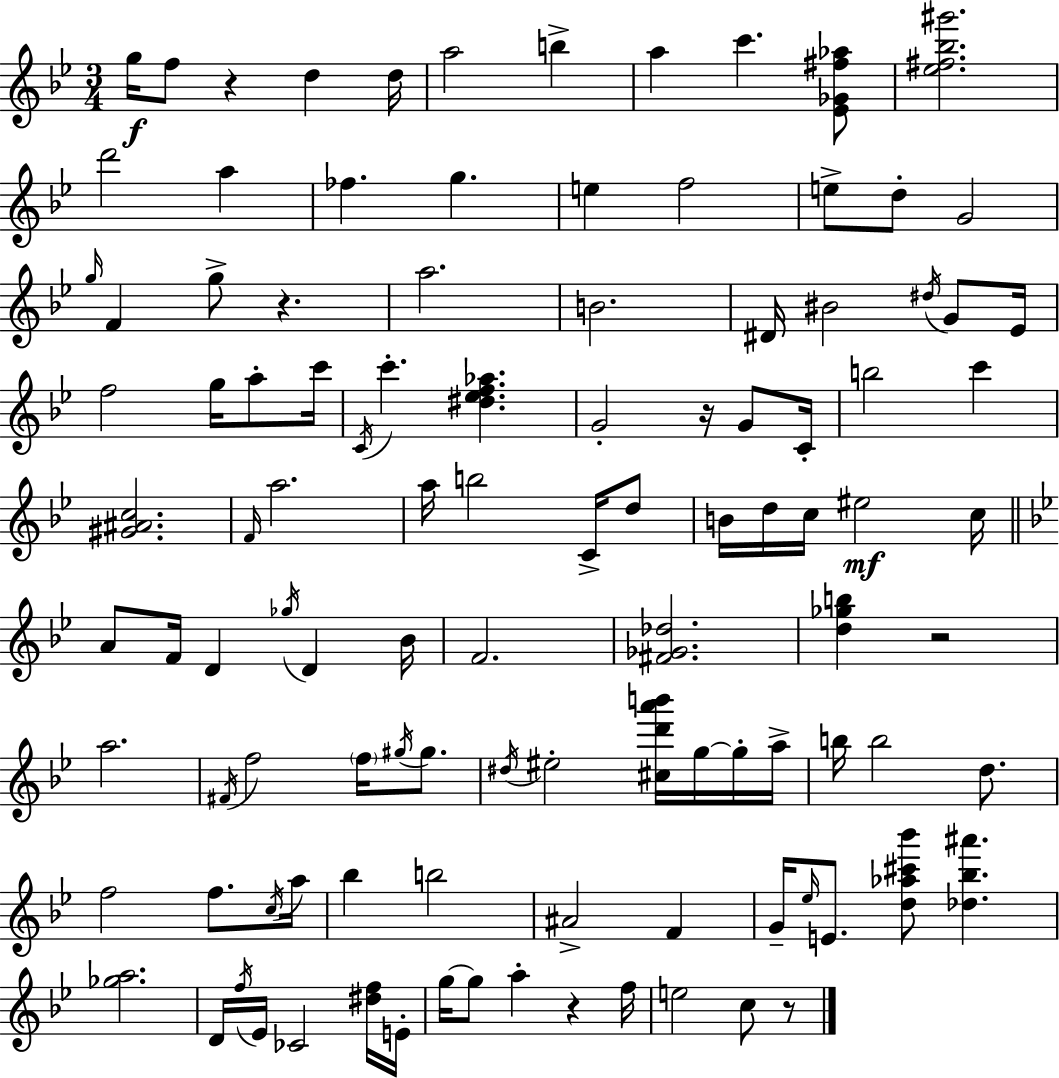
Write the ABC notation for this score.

X:1
T:
M:3/4
L:1/8
K:Gm
!f!g/2 f z2 d2 d/2 | a4 !accent!=b2 | a2 c'3 [E_G^f_a] | [e^fb^g']6 |
d'4 a2 | _f3 g3 | =e2 f4 | !accent!=e .d G4 |
{g/2} F2 !accent!g z3 | a6 | =B6 | ^D/2 ^B4 {/^d/2} G E/2 |
f4 g/2 .a c'/2 | {/C/2} .c'3 [^def_a]3 | .G4 z/2 G .C/2 | =b4 c'2 |
[^G^Ac]6 | {F/2} a6 | a/2 =b4 !accent!C/2 d | =B/2 d/2 c/2 !mf!^e4 c/2 ||
K:Bb
A F/2 D2 {/_g/2} D2 B/2 | F6 | [^F_G_d]6 | [d_g=b]2 z4 |
a6 | {/^F/2} =f4 =f/2 {/^g/2} ^g3/2 | {/^d/2} .^e4 [^c=d'a'=b']/2 g/2- .g/2 !accent!a/2 | =b/2 =b4 d3/2 |
f4 f3/2 {/c/2} a/2 | b2 =b4 | !accent!^A4 F2 | !tenuto!G/2 {e/2} =E3/2 [d_a^c'b'] [_db^a']3 |
[_ga]6 | D/2 {/f/2} E/2 _C4 [^df]/2 .=E/2 | g/2- g .a2 z2 f/2 | =e4 c z |]